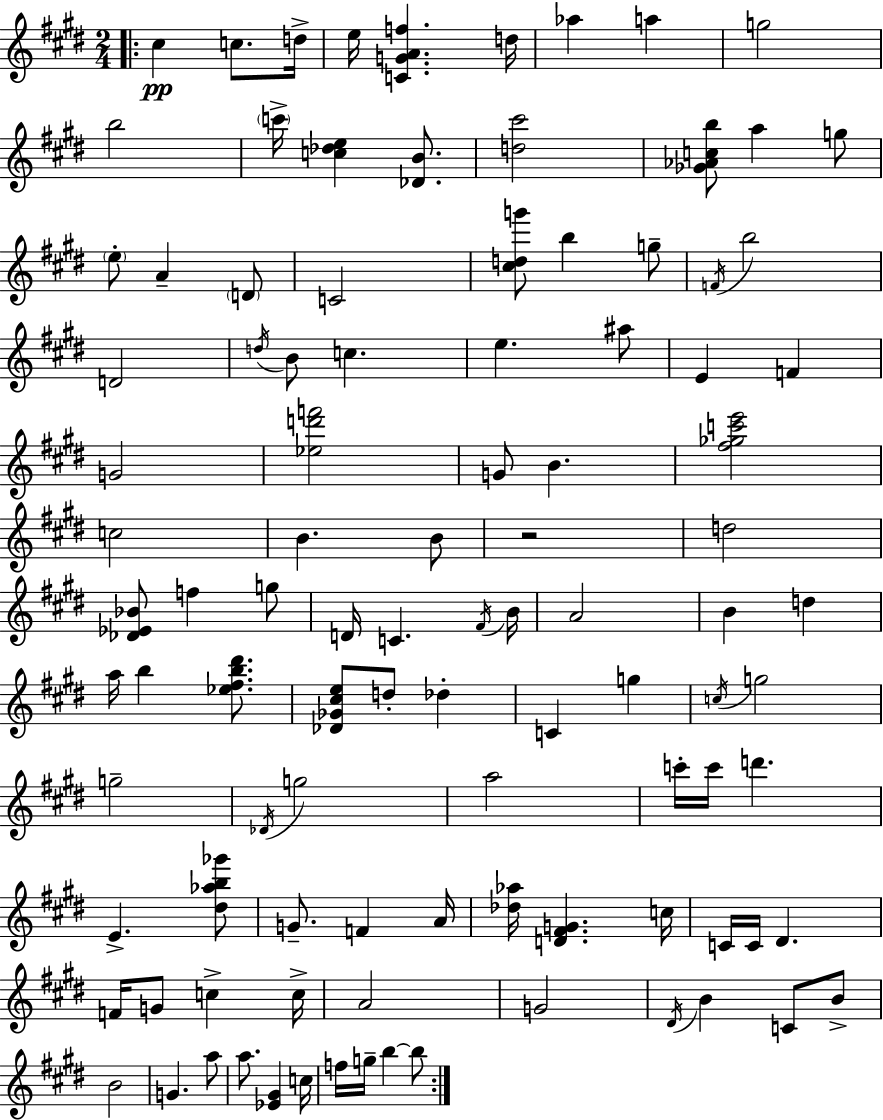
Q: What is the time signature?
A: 2/4